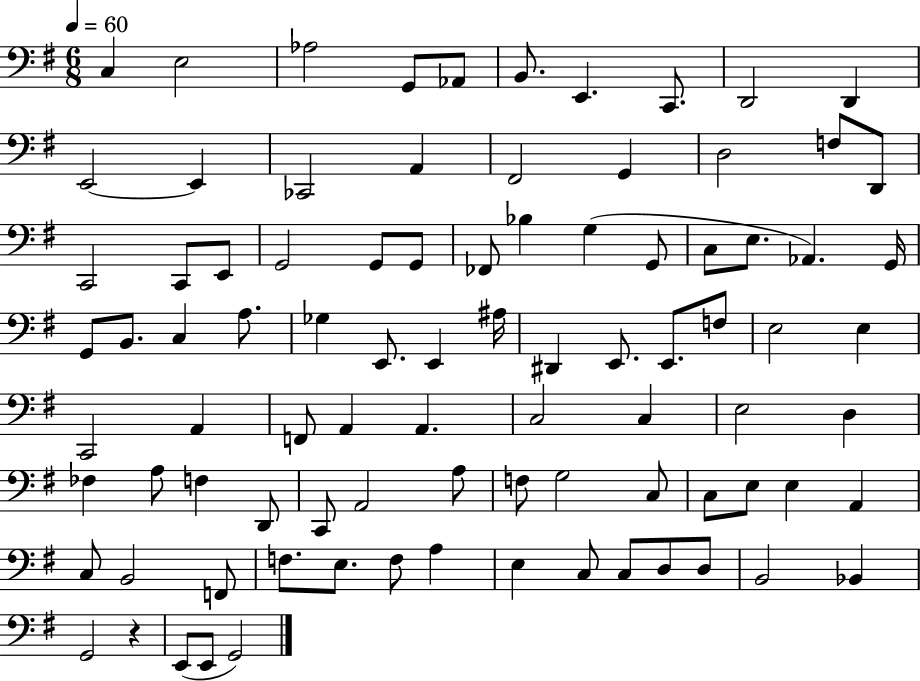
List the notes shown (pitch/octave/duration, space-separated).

C3/q E3/h Ab3/h G2/e Ab2/e B2/e. E2/q. C2/e. D2/h D2/q E2/h E2/q Cb2/h A2/q F#2/h G2/q D3/h F3/e D2/e C2/h C2/e E2/e G2/h G2/e G2/e Fb2/e Bb3/q G3/q G2/e C3/e E3/e. Ab2/q. G2/s G2/e B2/e. C3/q A3/e. Gb3/q E2/e. E2/q A#3/s D#2/q E2/e. E2/e. F3/e E3/h E3/q C2/h A2/q F2/e A2/q A2/q. C3/h C3/q E3/h D3/q Fb3/q A3/e F3/q D2/e C2/e A2/h A3/e F3/e G3/h C3/e C3/e E3/e E3/q A2/q C3/e B2/h F2/e F3/e. E3/e. F3/e A3/q E3/q C3/e C3/e D3/e D3/e B2/h Bb2/q G2/h R/q E2/e E2/e G2/h